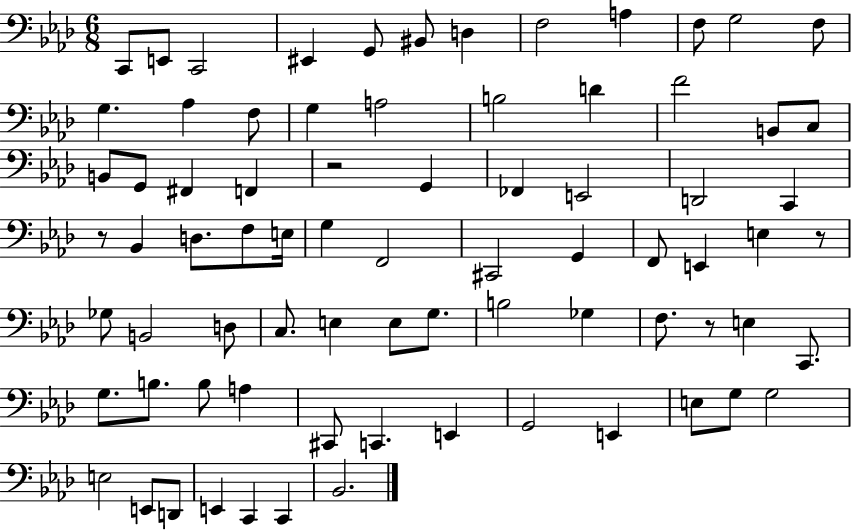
C2/e E2/e C2/h E#2/q G2/e B#2/e D3/q F3/h A3/q F3/e G3/h F3/e G3/q. Ab3/q F3/e G3/q A3/h B3/h D4/q F4/h B2/e C3/e B2/e G2/e F#2/q F2/q R/h G2/q Fb2/q E2/h D2/h C2/q R/e Bb2/q D3/e. F3/e E3/s G3/q F2/h C#2/h G2/q F2/e E2/q E3/q R/e Gb3/e B2/h D3/e C3/e. E3/q E3/e G3/e. B3/h Gb3/q F3/e. R/e E3/q C2/e. G3/e. B3/e. B3/e A3/q C#2/e C2/q. E2/q G2/h E2/q E3/e G3/e G3/h E3/h E2/e D2/e E2/q C2/q C2/q Bb2/h.